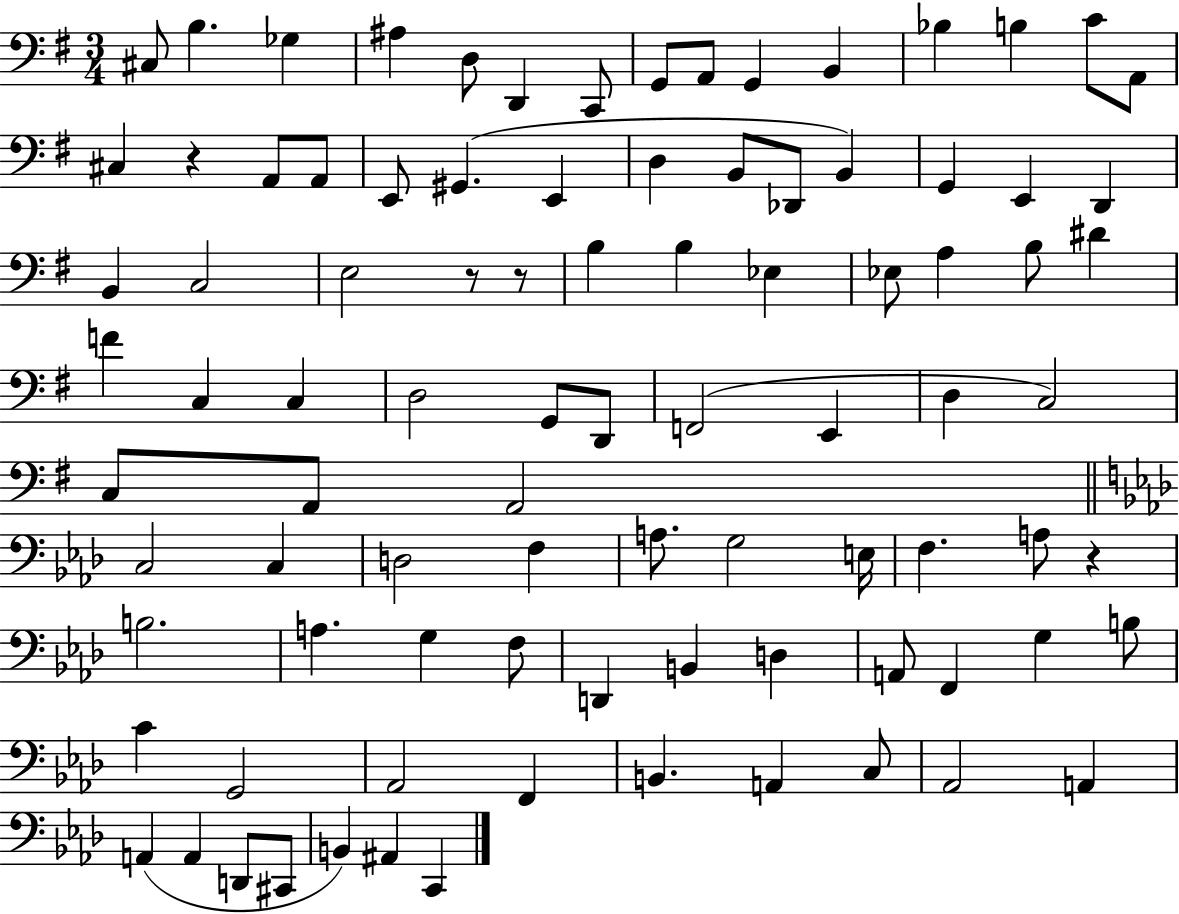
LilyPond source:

{
  \clef bass
  \numericTimeSignature
  \time 3/4
  \key g \major
  cis8 b4. ges4 | ais4 d8 d,4 c,8 | g,8 a,8 g,4 b,4 | bes4 b4 c'8 a,8 | \break cis4 r4 a,8 a,8 | e,8 gis,4.( e,4 | d4 b,8 des,8 b,4) | g,4 e,4 d,4 | \break b,4 c2 | e2 r8 r8 | b4 b4 ees4 | ees8 a4 b8 dis'4 | \break f'4 c4 c4 | d2 g,8 d,8 | f,2( e,4 | d4 c2) | \break c8 a,8 a,2 | \bar "||" \break \key aes \major c2 c4 | d2 f4 | a8. g2 e16 | f4. a8 r4 | \break b2. | a4. g4 f8 | d,4 b,4 d4 | a,8 f,4 g4 b8 | \break c'4 g,2 | aes,2 f,4 | b,4. a,4 c8 | aes,2 a,4 | \break a,4( a,4 d,8 cis,8 | b,4) ais,4 c,4 | \bar "|."
}